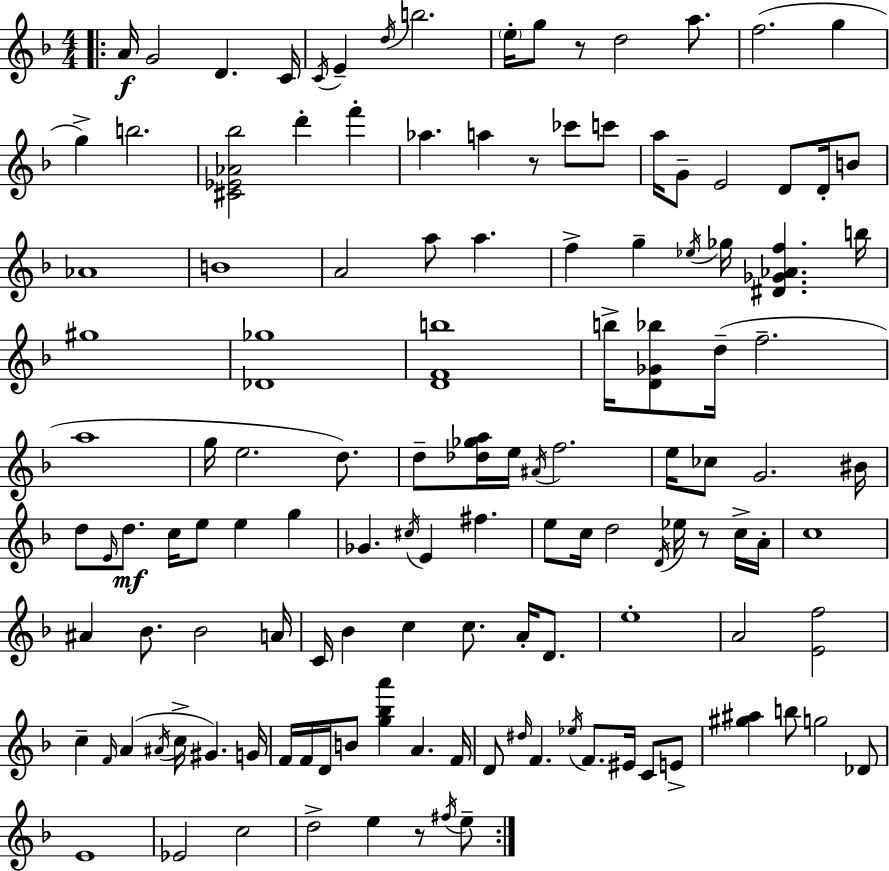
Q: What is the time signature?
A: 4/4